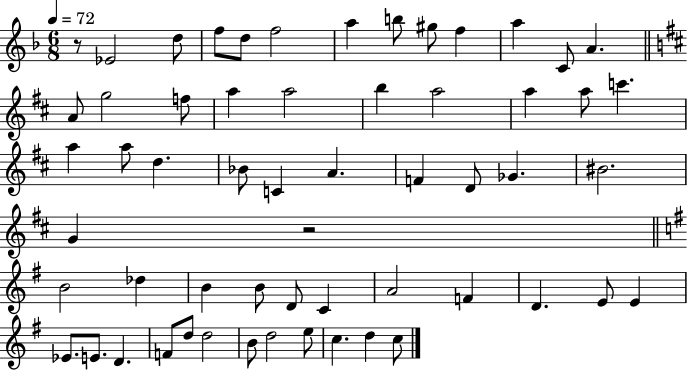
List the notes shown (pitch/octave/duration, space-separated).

R/e Eb4/h D5/e F5/e D5/e F5/h A5/q B5/e G#5/e F5/q A5/q C4/e A4/q. A4/e G5/h F5/e A5/q A5/h B5/q A5/h A5/q A5/e C6/q. A5/q A5/e D5/q. Bb4/e C4/q A4/q. F4/q D4/e Gb4/q. B#4/h. G4/q R/h B4/h Db5/q B4/q B4/e D4/e C4/q A4/h F4/q D4/q. E4/e E4/q Eb4/e. E4/e. D4/q. F4/e D5/e D5/h B4/e D5/h E5/e C5/q. D5/q C5/e